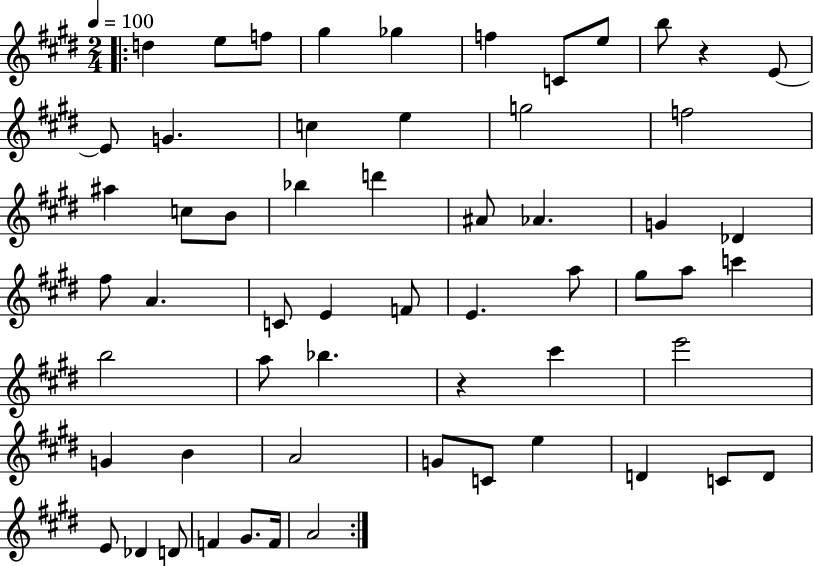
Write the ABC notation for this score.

X:1
T:
M:2/4
L:1/8
Q:1/4=100
K:E
|: =d2 e =f | g2 _g2 | =f2 =C e | b z2 E- |
E =G3 | =c2 e2 | =g4 | =f4 |
^a2 =c B | _b2 =d'2 | ^A _A3 | =G2 _D2 |
f A3 | =C E2 =F | E3 a | g a =c'2 |
b4 | a _b3 | z2 c'2 | e'4 |
=G2 B2 | A4 | =G =C e2 | =D2 =C =D |
E _D2 =D | =F2 G3/2 =F/2 | A4 :|